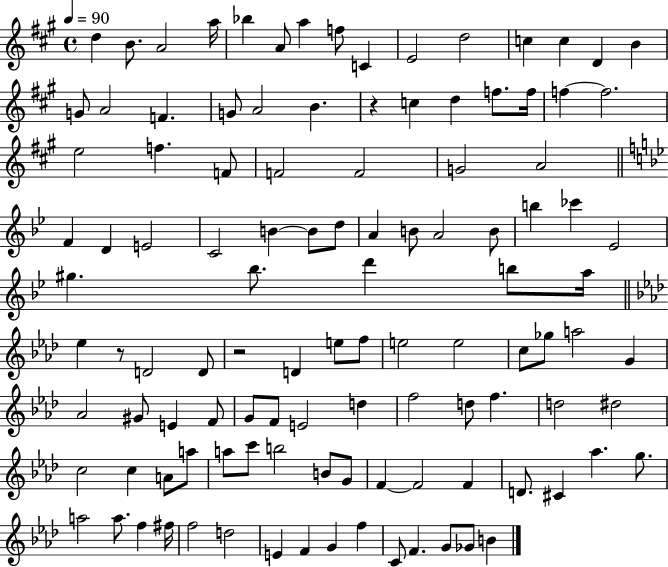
D5/q B4/e. A4/h A5/s Bb5/q A4/e A5/q F5/e C4/q E4/h D5/h C5/q C5/q D4/q B4/q G4/e A4/h F4/q. G4/e A4/h B4/q. R/q C5/q D5/q F5/e. F5/s F5/q F5/h. E5/h F5/q. F4/e F4/h F4/h G4/h A4/h F4/q D4/q E4/h C4/h B4/q B4/e D5/e A4/q B4/e A4/h B4/e B5/q Cb6/q Eb4/h G#5/q. Bb5/e. D6/q B5/e A5/s Eb5/q R/e D4/h D4/e R/h D4/q E5/e F5/e E5/h E5/h C5/e Gb5/e A5/h G4/q Ab4/h G#4/e E4/q F4/e G4/e F4/e E4/h D5/q F5/h D5/e F5/q. D5/h D#5/h C5/h C5/q A4/e A5/e A5/e C6/e B5/h B4/e G4/e F4/q F4/h F4/q D4/e. C#4/q Ab5/q. G5/e. A5/h A5/e. F5/q F#5/s F5/h D5/h E4/q F4/q G4/q F5/q C4/e F4/q. G4/e Gb4/e B4/q